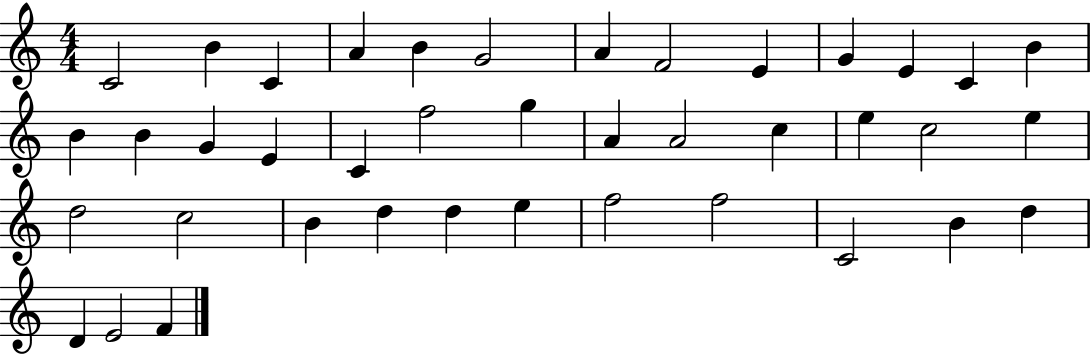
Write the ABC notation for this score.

X:1
T:
M:4/4
L:1/8
K:C
C4 B2 C2 | A2 B2 G4 | A2 F4 E2 | G2 E2 C2 B2 |
B2 B2 G2 E2 | C2 f4 g2 | A2 A4 c2 | e2 c4 e2 |
d4 c4 | B2 d2 d2 e2 | f4 f4 | C4 B2 d2 |
D2 E4 F2 |]